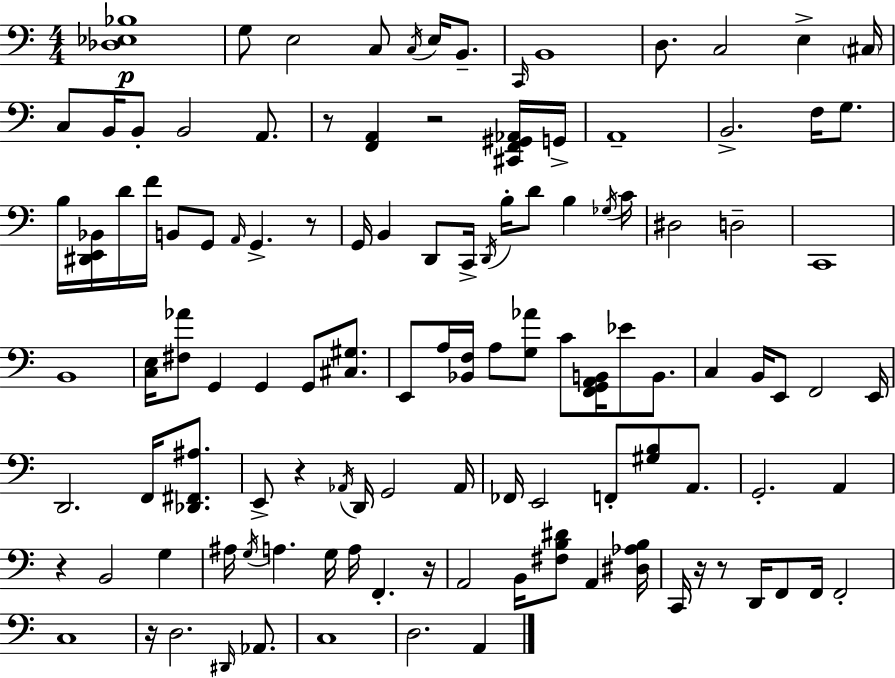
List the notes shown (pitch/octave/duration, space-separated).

[Db3,Eb3,Bb3]/w G3/e E3/h C3/e {C3/s} E3/s B2/e. {C2/s} B2/w D3/e. C3/h E3/q C#3/s C3/e B2/s B2/e B2/h A2/e. R/e [F2,A2]/q R/h [C#2,F2,G#2,Ab2]/s G2/s A2/w B2/h. F3/s G3/e. B3/s [D#2,E2,Bb2]/s D4/s F4/s B2/e G2/e {A2/s} G2/q. R/e G2/s B2/q D2/e C2/s {D2/s} B3/s D4/e B3/q {Gb3/s} C4/s D#3/h D3/h C2/w B2/w [C3,E3]/s [F#3,Ab4]/e G2/q G2/q G2/e [C#3,G#3]/e. E2/e A3/s [Bb2,F3]/s A3/e [G3,Ab4]/e C4/e [F2,G2,A2,B2]/s Eb4/e B2/e. C3/q B2/s E2/e F2/h E2/s D2/h. F2/s [Db2,F#2,A#3]/e. E2/e R/q {Ab2/s} D2/s G2/h Ab2/s Fb2/s E2/h F2/e [G#3,B3]/e A2/e. G2/h. A2/q R/q B2/h G3/q A#3/s {G3/s} A3/q. G3/s A3/s F2/q. R/s A2/h B2/s [F#3,B3,D#4]/e A2/q [D#3,Ab3,B3]/s C2/s R/s R/e D2/s F2/e F2/s F2/h C3/w R/s D3/h. {D#2/s} Ab2/e. C3/w D3/h. A2/q